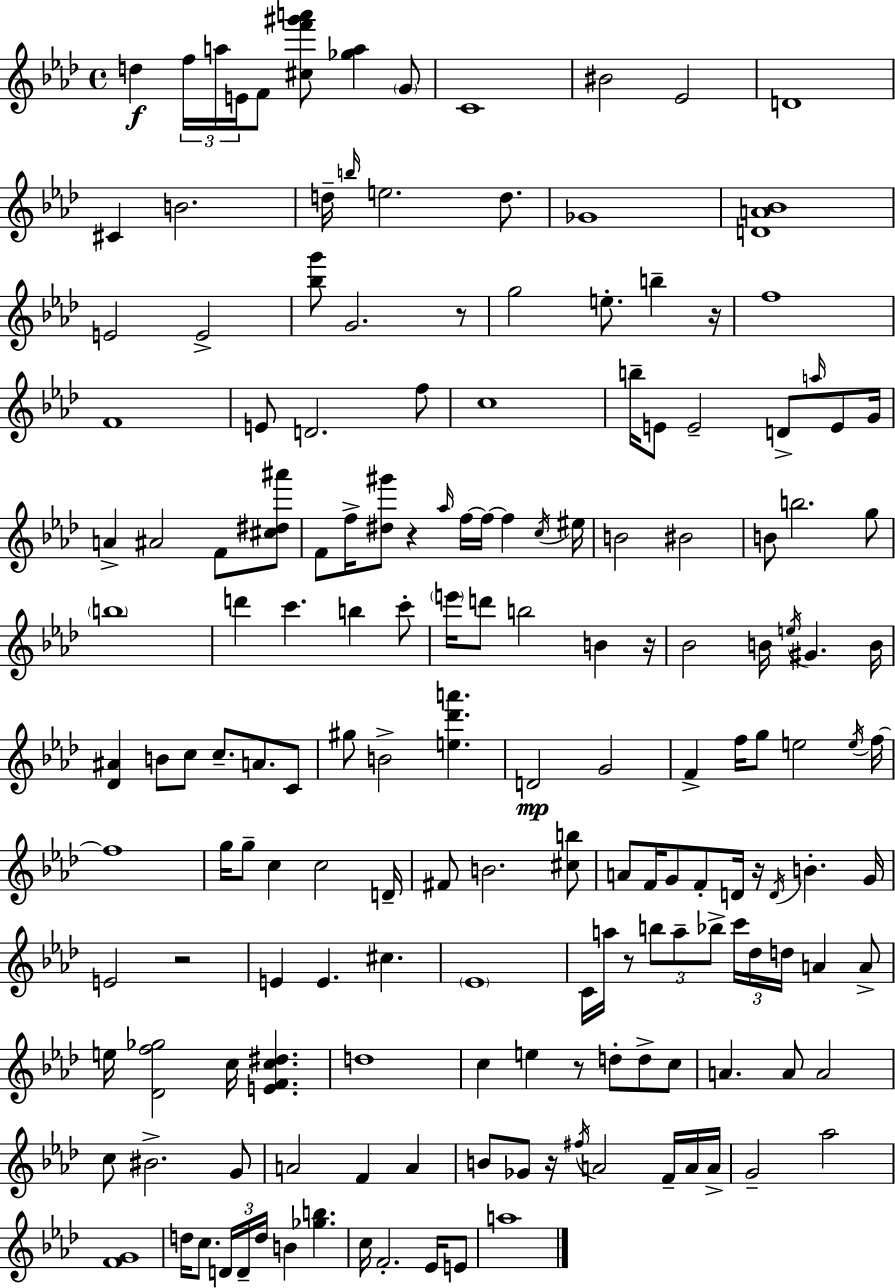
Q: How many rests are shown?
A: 9